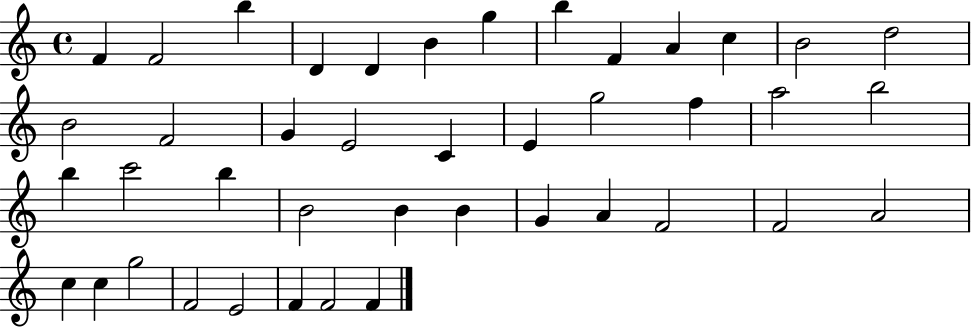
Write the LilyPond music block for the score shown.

{
  \clef treble
  \time 4/4
  \defaultTimeSignature
  \key c \major
  f'4 f'2 b''4 | d'4 d'4 b'4 g''4 | b''4 f'4 a'4 c''4 | b'2 d''2 | \break b'2 f'2 | g'4 e'2 c'4 | e'4 g''2 f''4 | a''2 b''2 | \break b''4 c'''2 b''4 | b'2 b'4 b'4 | g'4 a'4 f'2 | f'2 a'2 | \break c''4 c''4 g''2 | f'2 e'2 | f'4 f'2 f'4 | \bar "|."
}